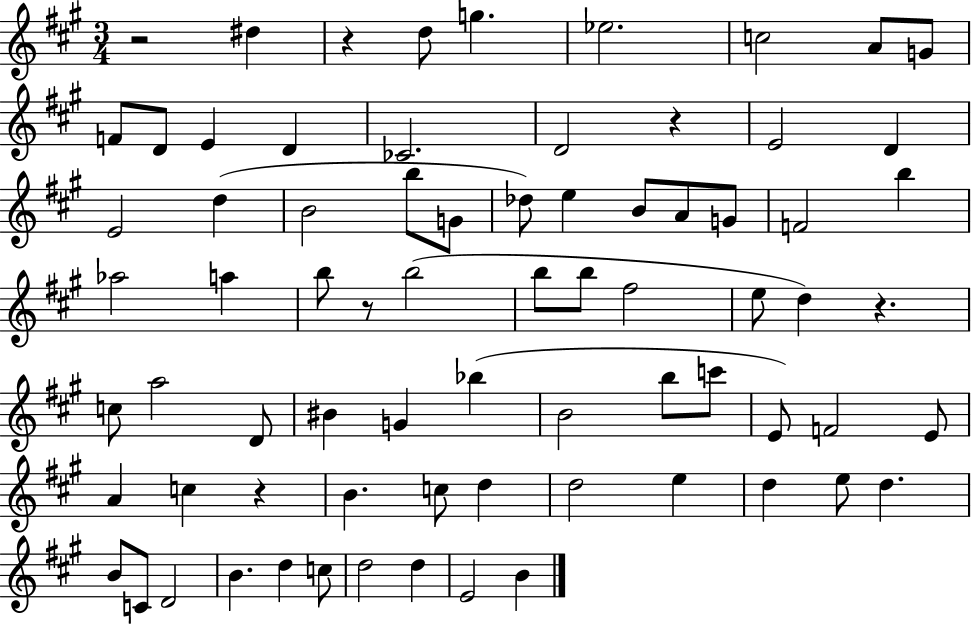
R/h D#5/q R/q D5/e G5/q. Eb5/h. C5/h A4/e G4/e F4/e D4/e E4/q D4/q Cb4/h. D4/h R/q E4/h D4/q E4/h D5/q B4/h B5/e G4/e Db5/e E5/q B4/e A4/e G4/e F4/h B5/q Ab5/h A5/q B5/e R/e B5/h B5/e B5/e F#5/h E5/e D5/q R/q. C5/e A5/h D4/e B#4/q G4/q Bb5/q B4/h B5/e C6/e E4/e F4/h E4/e A4/q C5/q R/q B4/q. C5/e D5/q D5/h E5/q D5/q E5/e D5/q. B4/e C4/e D4/h B4/q. D5/q C5/e D5/h D5/q E4/h B4/q